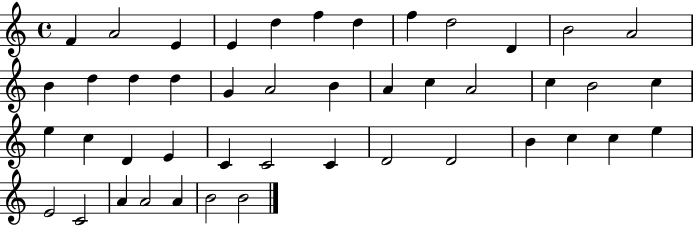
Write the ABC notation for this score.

X:1
T:
M:C
L:1/8
K:C
F2 A4 E2 | E2 d2 f2 d2 | f2 d4 D2 | B4 A4 |
B2 d2 d2 d2 | G2 A4 B2 | A2 c2 A4 | c2 B4 c2 |
e2 c2 D2 E2 | C2 C4 C2 | D4 D4 | B2 c2 c2 e2 |
E4 C4 | A2 A4 A2 | B4 B4 |]